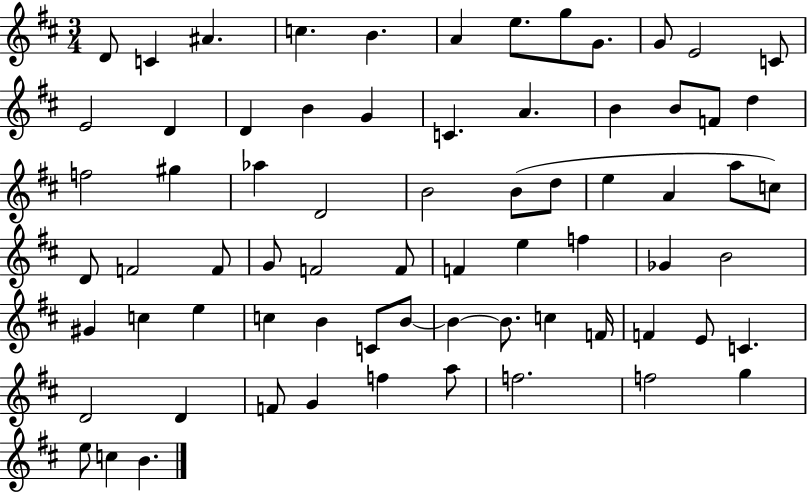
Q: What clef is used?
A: treble